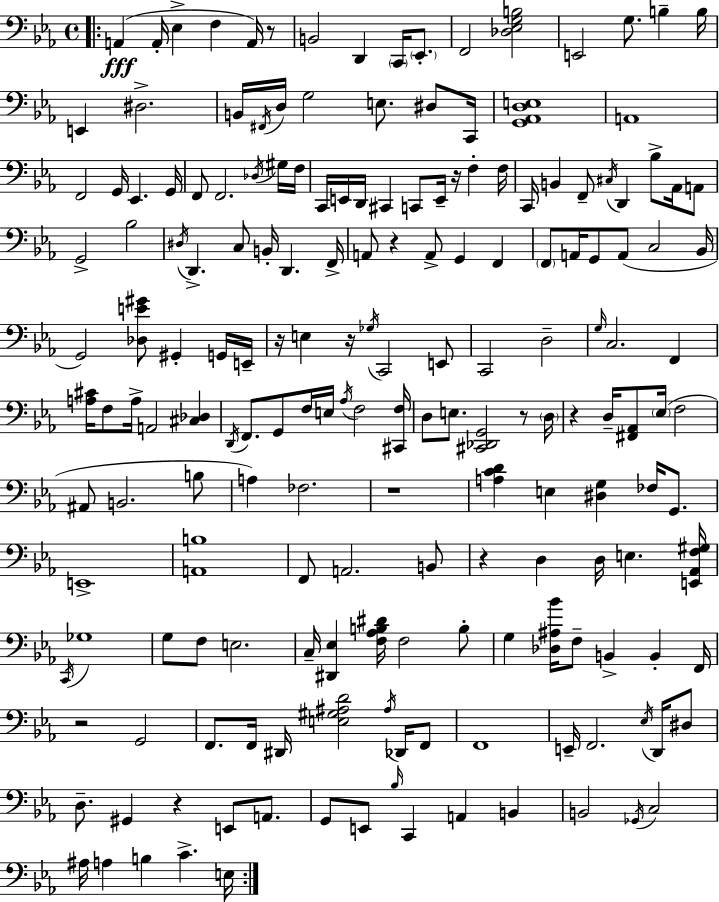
X:1
T:
M:C
L:1/8
K:Cm clef=bass
|: (!fff!=A,,2 .=A,,/2 !accent!E,2 F,2 =A,,/2) z | =B,,4 D,,2 C,,/2 .E,,3/2 | F,,4 [_D,E,G,=B,]4 | =E,,4 G,3/2 !tenuto!=B,2 =B,/2 |
=E,,2 !accent!^D,6 | =B,,/2 {/^F,,/2} D,/2 G,4 =E,3/2 ^D, C,,/2 | [G,,A,,D,=E,]8 | =A,,8 |
F,,4 G,,/2 E,,3 G,,/2 | F,, F,,6 {/_D,/2} ^G,/2 F,/2 | C,,/2 =E,,/2 D,,/2 ^C,,2 =C,, !tenuto!=E,,/2 z/2 .F,2 F,/2 | C,,/2 =B,,2 !tenuto!F,, {/^C,/2} D,,2 !accent!_B, A,,/2 =A,, |
!accent!G,,4 B,4 | {/^D,/2} !accent!=D,,3 C, .=B,,/2 =D,,3 !accent!F,,/2 | =A,, z2 !accent!=A,, G,,2 F,,2 | F,, =A,,/2 G,, (=A,, C,4 B,,/2 |
G,,4) [_D,=E^G] .^G,,2 =G,,/2 !tenuto!=E,,/2 | z/2 =E,2 z/2 {/_G,/2} C,,4 =E,, | C,,4 !tenuto!D,4 | {G,/2} C,6 F,,2 |
[=A,^C]/2 F, !accent!=A,/2 =A,,4 [^C,_D,]2 | {/D,,/2} F,,3/2 G,, F,/2 =E,/2 {/A,/2} F,4 [^C,,F,]/2 | D, =E,3/2 [^C,,_D,,G,,]4 z =D,/2 | z2 !tenuto!D,/2 [^F,,A,,] (E,/2 =F,4 |
^A,, =B,,6 =B, | =A,2) _F,6 | z8 | [=A,CD]2 =E,2 [^D,G,]2 _F,/2 G,,3/2 |
!accent!=E,,8 | [=A,,=B,]8 | F,, =A,,6 =B,, | z2 D,2 D,/2 =E,3 [=E,,A,,F,^G,]/2 |
{/C,,/2} _G,8 | G, F, =E,6 | !tenuto!C,/2 [^D,,E,]2 [F,A,=B,^D]/2 F,4 .=B, | G,2 [_D,^A,B]/2 !tenuto!F, !accent!=B,,2 .=B,,2 F,,/2 |
z4 G,,4 | F,,3/2 F,,/2 ^D,,/2 [=E,^G,^A,=D]4 {/^A,/2} _D,,/2 F,, | F,,8 | !tenuto!=E,,/2 F,,6 {/_E,/2} D,,/2 ^D, |
!tenuto!D,3/2 ^G,,2 z2 =E,, =A,,3/2 | G,, =E,, {B,/2} C,,2 =A,,2 =B,,2 | =B,,4 {/_G,,/2} C,4 | ^A,/2 =A,2 =B,2 !accent!C3 =E,/2 :|